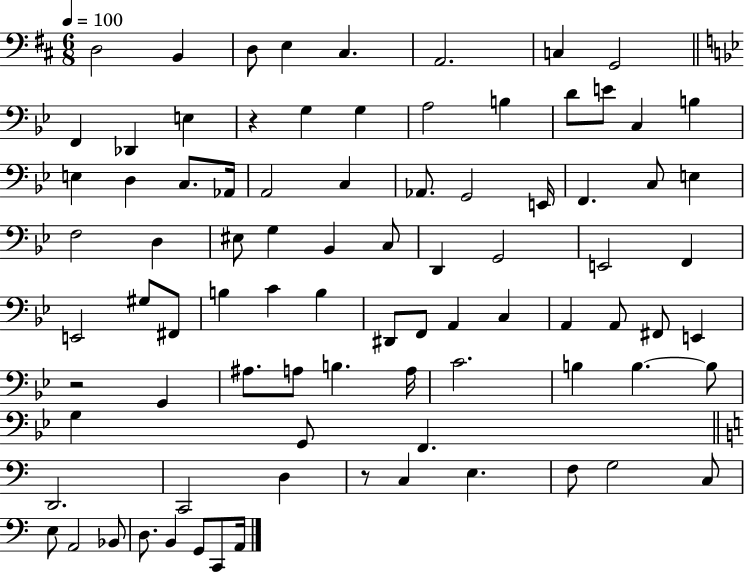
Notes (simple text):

D3/h B2/q D3/e E3/q C#3/q. A2/h. C3/q G2/h F2/q Db2/q E3/q R/q G3/q G3/q A3/h B3/q D4/e E4/e C3/q B3/q E3/q D3/q C3/e. Ab2/s A2/h C3/q Ab2/e. G2/h E2/s F2/q. C3/e E3/q F3/h D3/q E#3/e G3/q Bb2/q C3/e D2/q G2/h E2/h F2/q E2/h G#3/e F#2/e B3/q C4/q B3/q D#2/e F2/e A2/q C3/q A2/q A2/e F#2/e E2/q R/h G2/q A#3/e. A3/e B3/q. A3/s C4/h. B3/q B3/q. B3/e G3/q G2/e F2/q. D2/h. C2/h D3/q R/e C3/q E3/q. F3/e G3/h C3/e E3/e A2/h Bb2/e D3/e. B2/q G2/e C2/e A2/s